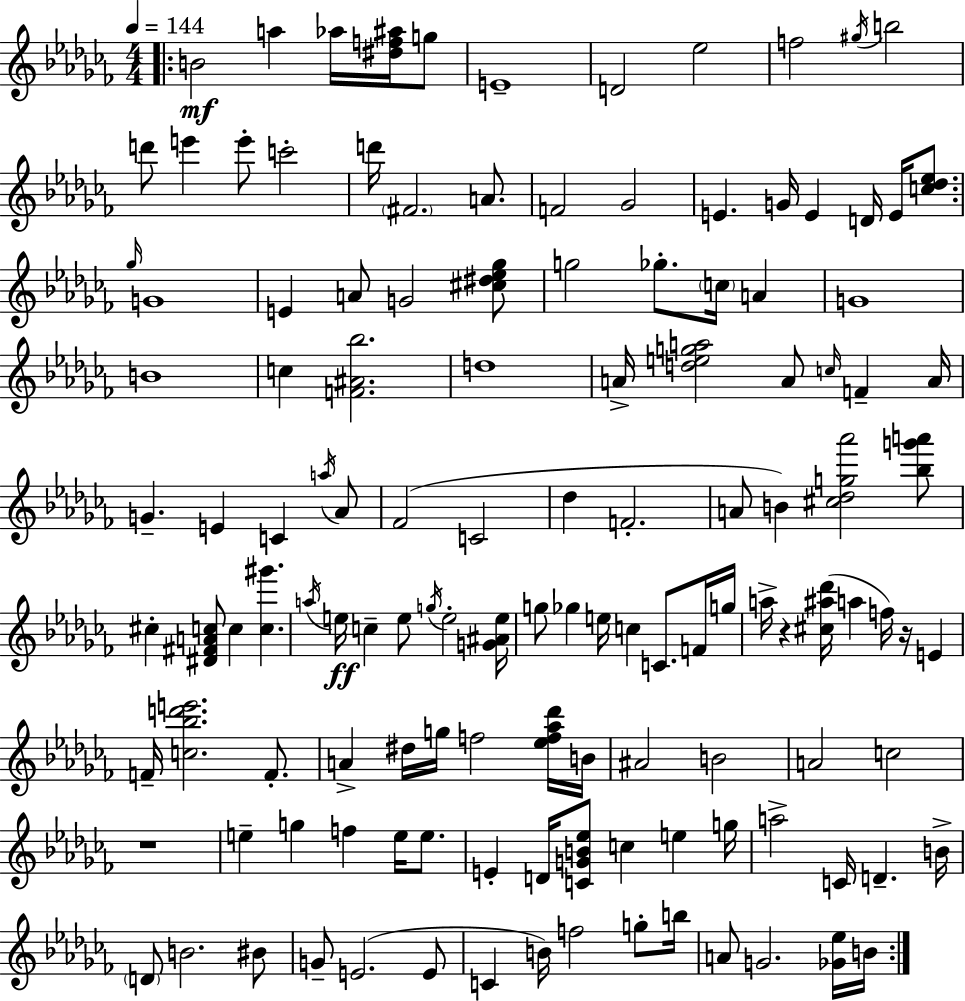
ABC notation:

X:1
T:
M:4/4
L:1/8
Q:1/4=144
K:Abm
|: !mf!=B4 =a2 _a/2 [^d=f^a]/2 =g | !tenuto!=E8 | =D4 e4 | =f4 {/^g/2} =b4 |
=d' =e'2 .=e' .=c'4 | =d'/2 ^F6 =A3/2 | =F4 G4 | =E3 =G/2 =E2 =D/2 =E/2 [=c_d_e]3/2 |
{g/2} =G8 | =E2 =A =G4 [^c^d_e_g] | =g4 ._g3/2 =c/2 =A2 | =G8 |
=B8 | =c2 [=F^Ab]6 | =d8 | !accent!=A/2 [=d=e=g=a]4 =A {=c/2} !tenuto!=F2 =A/2 |
!tenuto!=G3 =E2 =C2 {/=a/2} _A | (F4 =C4 | d2 .=F6 | =A =B2) [^cd=g_a']4 [_b=g'=a'] |
.^c2 [^D^F=A=c] =c2 [=c^g']3 | {/=a/2} !ff!=e/2 !tenuto!=c2 =e {/=g/2} .=e4 [=G^A=e]/2 | =g _g2 =e/2 =c2 =C3/2 =F/2 =g/2 | !accent!=a/2 z2 ([^c^ad']/2 =a2 =f/2) z/2 =E2 |
!tenuto!=F/2 [=cb=d'=e']6 .=F3/2 | !accent!=A2 ^d/2 =g/2 =f4 [e=f_a_d']/2 =B/2 | ^A4 =B4 | =A4 =c4 |
z8 | !tenuto!=e2 =g2 =f2 =e/2 =e3/2 | .=E2 =D/2 [=C=G=B_e] =c2 =e2 =g/2 | !accent!=a4 =C/2 !tenuto!=D3 !accent!=B/2 |
=D =B6 ^B | !tenuto!=G (=E6 =E | =C2 =B/2) =f4 .=g =b/2 | =A =G6 [_Ge]/2 =B/2 :|